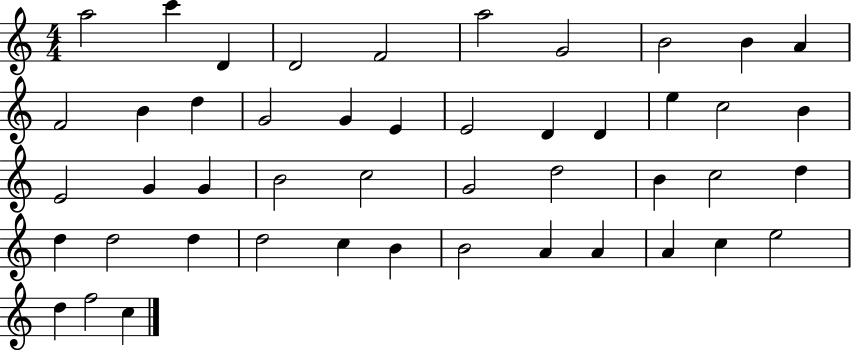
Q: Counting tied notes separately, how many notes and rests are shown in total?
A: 47